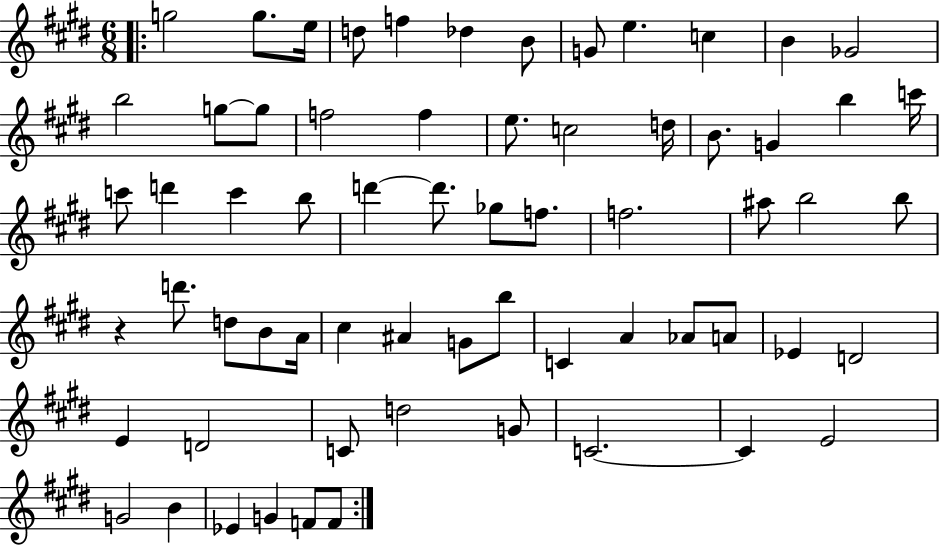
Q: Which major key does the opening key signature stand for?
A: E major